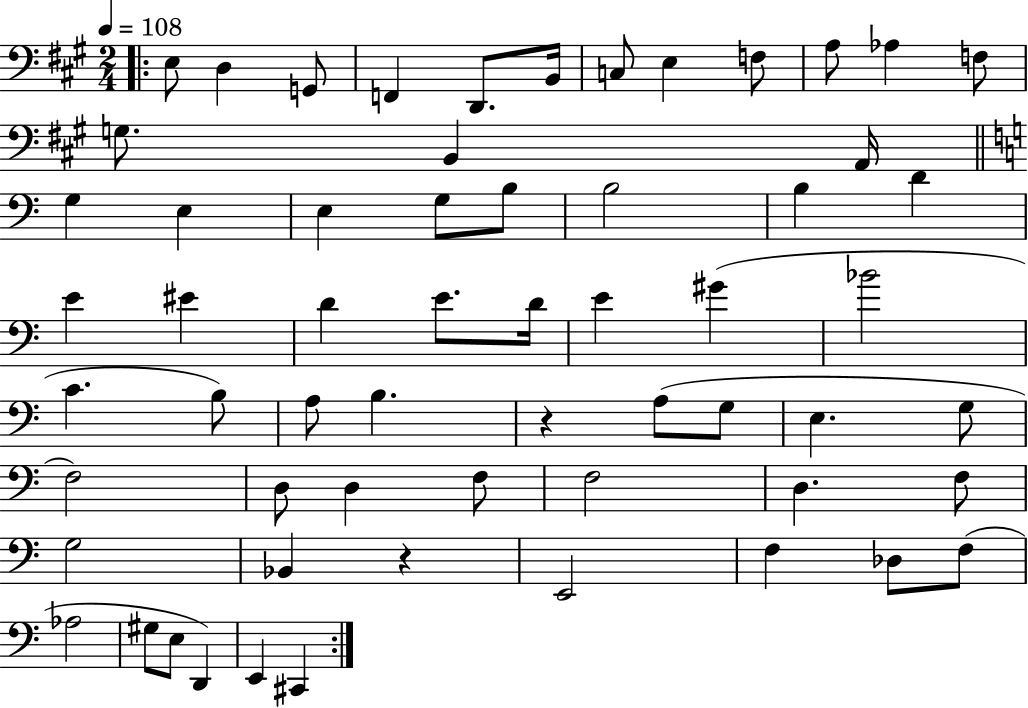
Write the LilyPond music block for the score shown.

{
  \clef bass
  \numericTimeSignature
  \time 2/4
  \key a \major
  \tempo 4 = 108
  \repeat volta 2 { \bar ".|:" e8 d4 g,8 | f,4 d,8. b,16 | c8 e4 f8 | a8 aes4 f8 | \break g8. b,4 a,16 | \bar "||" \break \key a \minor g4 e4 | e4 g8 b8 | b2 | b4 d'4 | \break e'4 eis'4 | d'4 e'8. d'16 | e'4 gis'4( | bes'2 | \break c'4. b8) | a8 b4. | r4 a8( g8 | e4. g8 | \break f2) | d8 d4 f8 | f2 | d4. f8 | \break g2 | bes,4 r4 | e,2 | f4 des8 f8( | \break aes2 | gis8 e8 d,4) | e,4 cis,4 | }
}